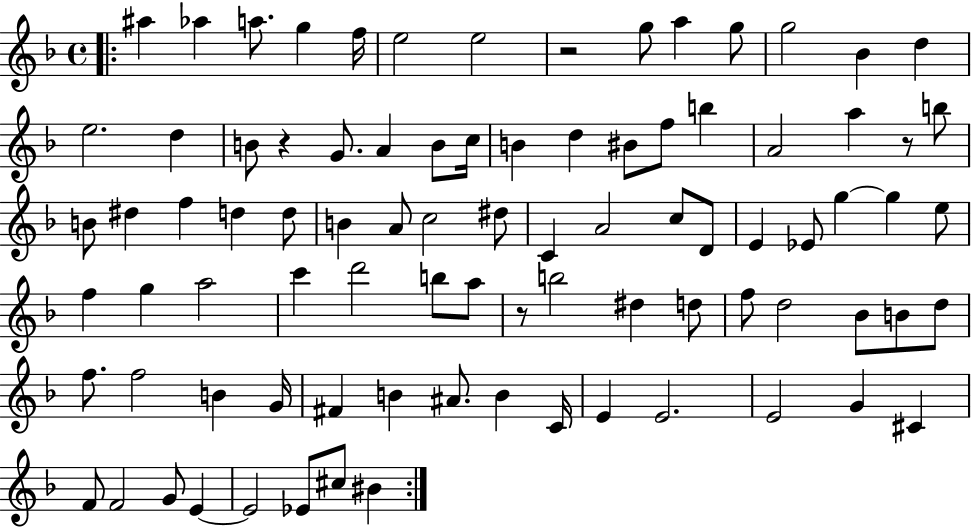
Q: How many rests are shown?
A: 4